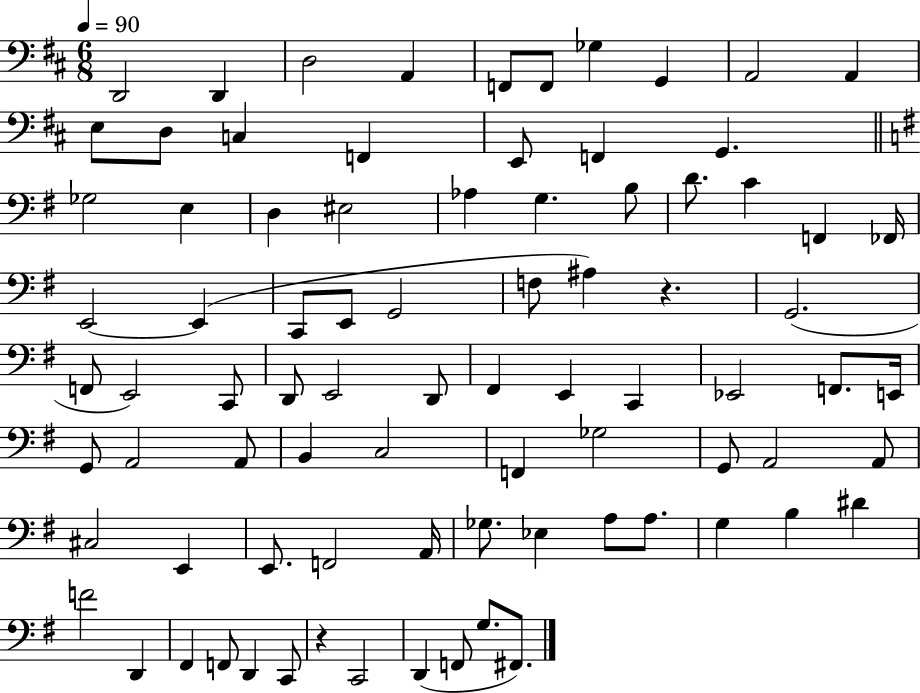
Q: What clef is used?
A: bass